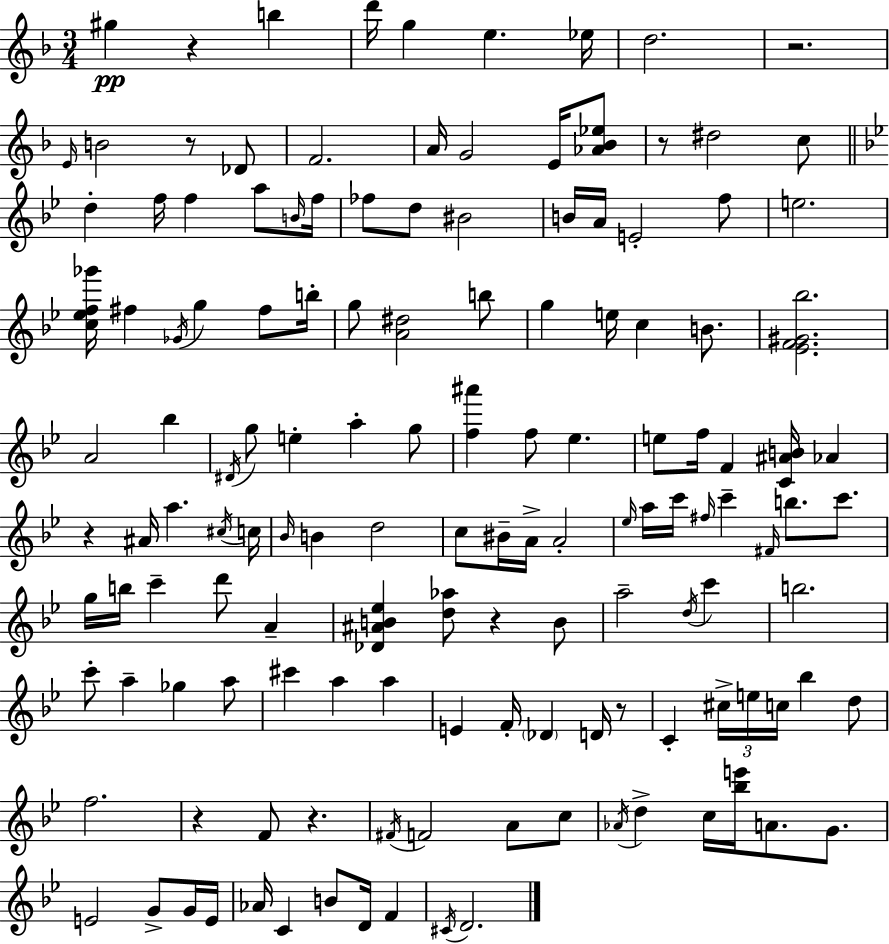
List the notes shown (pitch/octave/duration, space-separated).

G#5/q R/q B5/q D6/s G5/q E5/q. Eb5/s D5/h. R/h. {E4/s} B4/h R/e Db4/e F4/h. A4/s G4/h E4/s [Ab4,Bb4,Eb5]/e R/e D#5/h C5/e D5/q F5/s F5/q A5/e {B4/s} F5/s Fb5/e D5/e B#4/h B4/s A4/s E4/h F5/e E5/h. [C5,Eb5,F5,Gb6]/s F#5/q {Gb4/s} G5/q F#5/e B5/s G5/e [A4,D#5]/h B5/e G5/q E5/s C5/q B4/e. [Eb4,F4,G#4,Bb5]/h. A4/h Bb5/q {D#4/s} G5/e E5/q A5/q G5/e [F5,A#6]/q F5/e Eb5/q. E5/e F5/s F4/q [C4,A#4,B4]/s Ab4/q R/q A#4/s A5/q. {C#5/s} C5/s {Bb4/s} B4/q D5/h C5/e B#4/s A4/s A4/h {Eb5/s} A5/s C6/s {F#5/s} C6/q {F#4/s} B5/e. C6/e. G5/s B5/s C6/q D6/e A4/q [Db4,A#4,B4,Eb5]/q [D5,Ab5]/e R/q B4/e A5/h {D5/s} C6/q B5/h. C6/e A5/q Gb5/q A5/e C#6/q A5/q A5/q E4/q F4/s Db4/q D4/s R/e C4/q 3(C#5/s E5/s C5/s) Bb5/q D5/e F5/h. R/q F4/e R/q. {F#4/s} F4/h A4/e C5/e {Ab4/s} D5/q C5/s [Bb5,E6]/s A4/e. G4/e. E4/h G4/e G4/s E4/s Ab4/s C4/q B4/e D4/s F4/q {C#4/s} D4/h.